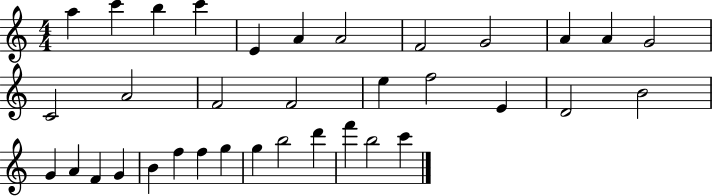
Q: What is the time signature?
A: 4/4